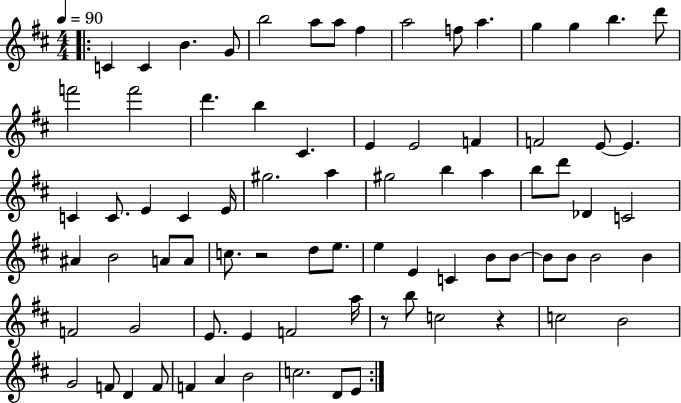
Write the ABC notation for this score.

X:1
T:
M:4/4
L:1/8
Q:1/4=90
K:D
|: =C2 =C2 B3 G | b4 a a f2 | a4 =f a3 | g2 g2 b3 d' |
=f'4 =f'4 | d'3 b2 C3 | E2 E4 =F2 | =F4 E- E3 |
=C2 =C3/2 E2 =C2 E/2 | ^g6 a2 | ^g4 b2 a2 | b d' _D2 =C4 |
^A2 B4 =A =A | =c3/2 z4 d e3/2 | e2 E2 =C2 B B- | B B B4 B2 |
=F4 G4 | E3/2 E2 =F4 a/2 | z b =c4 z2 | =c4 B4 |
G4 =F D2 =F | =F2 A2 B4 | =c6 D E :|